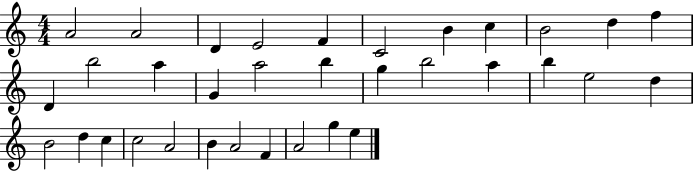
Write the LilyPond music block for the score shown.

{
  \clef treble
  \numericTimeSignature
  \time 4/4
  \key c \major
  a'2 a'2 | d'4 e'2 f'4 | c'2 b'4 c''4 | b'2 d''4 f''4 | \break d'4 b''2 a''4 | g'4 a''2 b''4 | g''4 b''2 a''4 | b''4 e''2 d''4 | \break b'2 d''4 c''4 | c''2 a'2 | b'4 a'2 f'4 | a'2 g''4 e''4 | \break \bar "|."
}